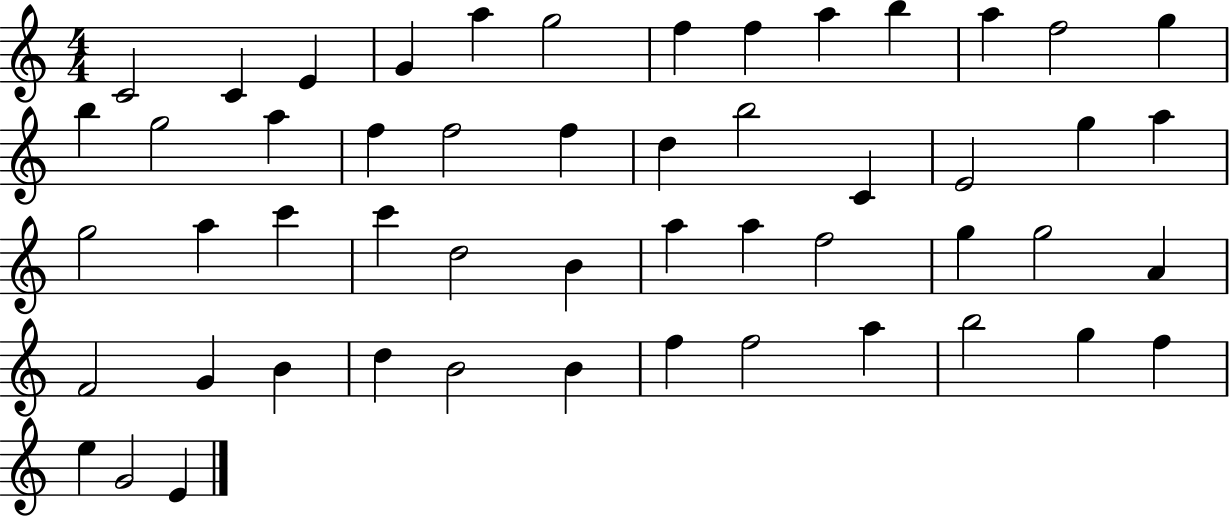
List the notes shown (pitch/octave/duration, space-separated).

C4/h C4/q E4/q G4/q A5/q G5/h F5/q F5/q A5/q B5/q A5/q F5/h G5/q B5/q G5/h A5/q F5/q F5/h F5/q D5/q B5/h C4/q E4/h G5/q A5/q G5/h A5/q C6/q C6/q D5/h B4/q A5/q A5/q F5/h G5/q G5/h A4/q F4/h G4/q B4/q D5/q B4/h B4/q F5/q F5/h A5/q B5/h G5/q F5/q E5/q G4/h E4/q